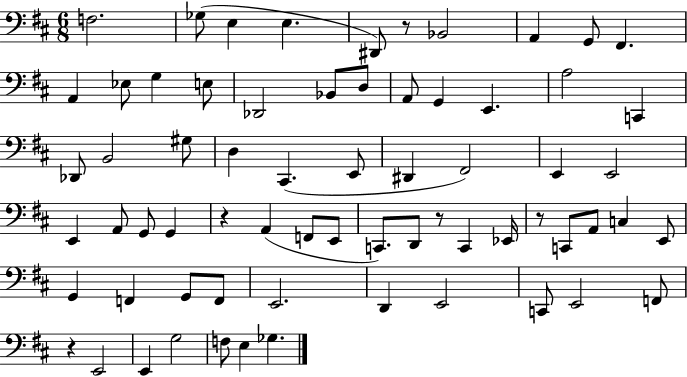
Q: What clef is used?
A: bass